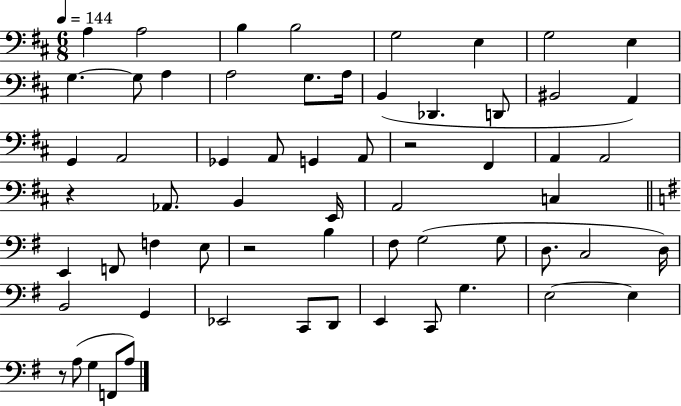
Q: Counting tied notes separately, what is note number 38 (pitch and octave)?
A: B3